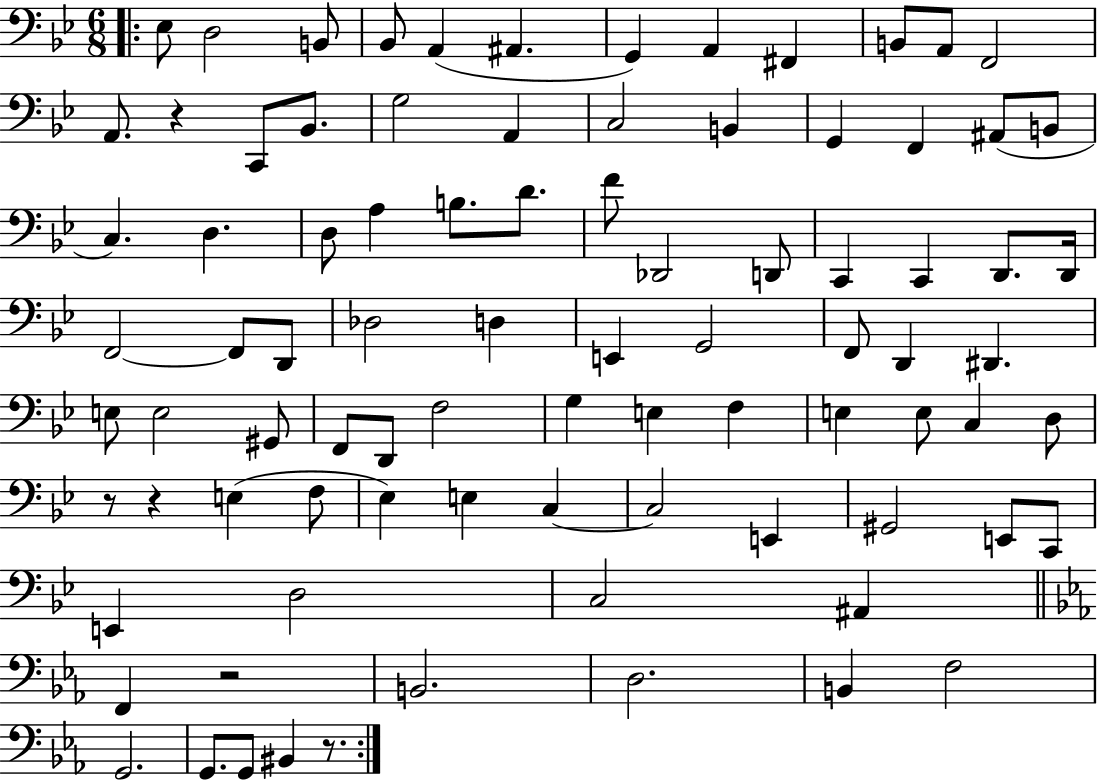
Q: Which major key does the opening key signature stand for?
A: Bb major